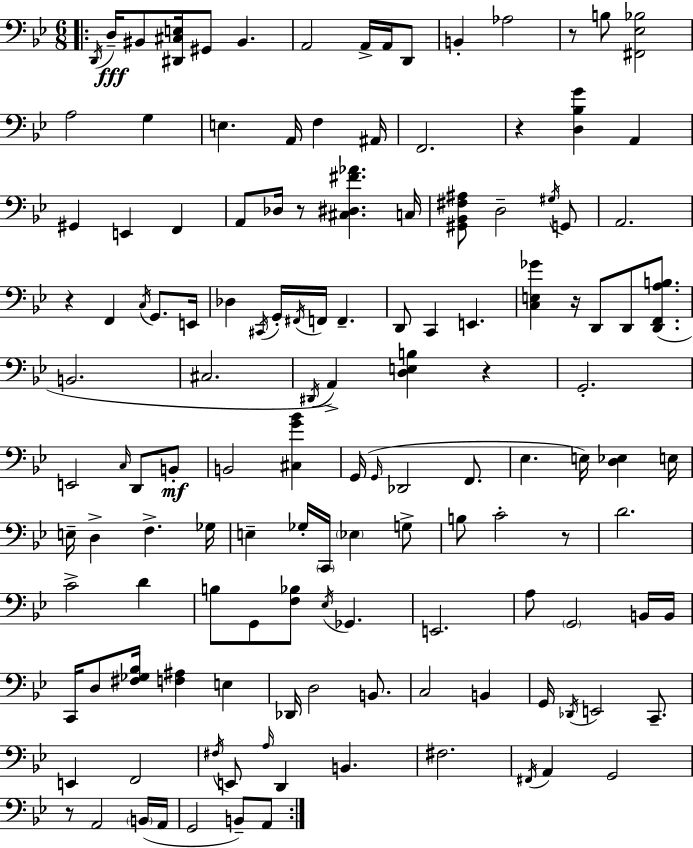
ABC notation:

X:1
T:
M:6/8
L:1/8
K:Bb clef=bass
|: {/D,,/2} !fff!!tenuto!D,/2 ^B,, [^D,,^C,=E,]/2 ^G,, ^B,,3 | A,,4 !accent!A,,/2 A,,/2 D,, | .=B,,2 _A,4 | z =B, [^F,,E,_B,]4 |
A,4 G,2 | =E,3 A,,/2 F,2 ^A,,/2 | F,,6 | z2 [D,B,G]2 A,,2 |
^G,,2 =E,,2 F,,2 | A,, _D,/2 z [^C,^D,^F_A]3 =C,/2 | [^G,,B,,^F,^A,] !tenuto!D,4 {/^G,/2} =G,, | A,,6 |
z2 F,,2 {/C,/2} G,,3/2 =E,,/2 | _D,2 {/^C,,/2} .G,,/2 {/^F,,/2} =F,,/2 !tenuto!=F,,3 | D,, C,,2 =E,,3 | [C,=E,_G]2 z/2 D,, D,, ([D,,F,,A,=B,]3/2 |
=B,,6 | ^C,6 | {/^D,,/2} !accent!A,,2) [=D,=E,=B,]2 z2 | .G,,6 |
=E,,4 {C,/2} D,, !mf!.=B,, | =B,,4 [^C,G_B]2 | (G,,/2 {G,,/2} _D,,4 F,,3/2 | E,3 =E,/2) [D,_E,]2 =E,/2 |
!tenuto!=E,/2 !accent!D,2 !accent!F,3 _G,/2 | !tenuto!=E,2 ._G,/2 C,,/2 _E,2 !accent!=G, | =B, .C4 z | D6 |
!accent!C4 D2 | =B, G,, [F,_B,] {/E,/2} _G,,3 | =E,,6 | A, G,,4 =B,,/2 =B,,/2 |
C,,/2 D, [^F,_G,B,]/2 [=F,^A,]2 =E,2 | _D,,/2 =D,4 =B,,3/2 | C,4 =B,,2 | G,,/2 {/_D,,/2} =E,,4 !tenuto!C,,3/2 |
=E,,2 F,,4 | {/^F,/2} =E,, {A,/2} D,,2 =B,,3 | ^F,6 | {/^F,,/2} A,,2 G,,4 |
z A,,4 (=B,,/2 A,,/2 | G,,4 !tenuto!=B,,) A,, :|